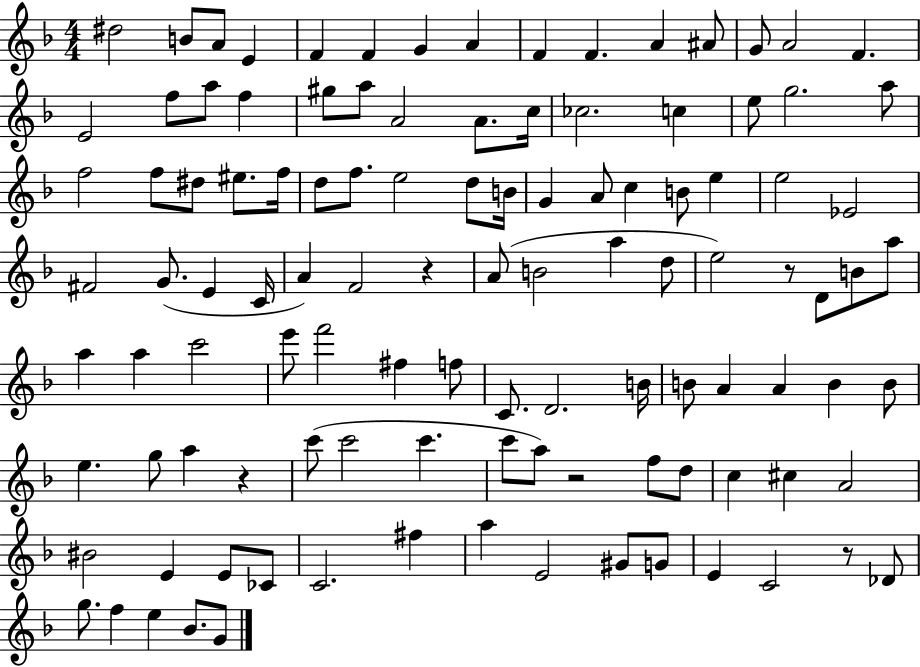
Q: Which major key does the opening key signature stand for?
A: F major